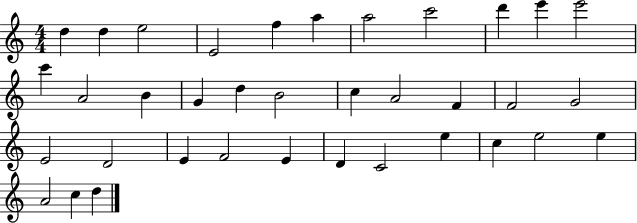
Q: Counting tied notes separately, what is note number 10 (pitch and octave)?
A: E6